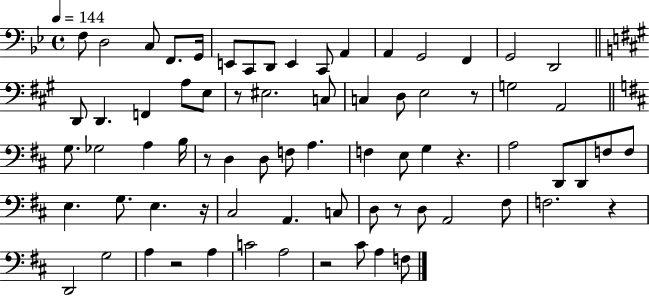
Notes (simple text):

F3/e D3/h C3/e F2/e. G2/s E2/e C2/e D2/e E2/q C2/e A2/q A2/q G2/h F2/q G2/h D2/h D2/e D2/q. F2/q A3/e E3/e R/e E#3/h. C3/e C3/q D3/e E3/h R/e G3/h A2/h G3/e. Gb3/h A3/q B3/s R/e D3/q D3/e F3/e A3/q. F3/q E3/e G3/q R/q. A3/h D2/e D2/e F3/e F3/e E3/q. G3/e. E3/q. R/s C#3/h A2/q. C3/e D3/e R/e D3/e A2/h F#3/e F3/h. R/q D2/h G3/h A3/q R/h A3/q C4/h A3/h R/h C#4/e A3/q F3/e